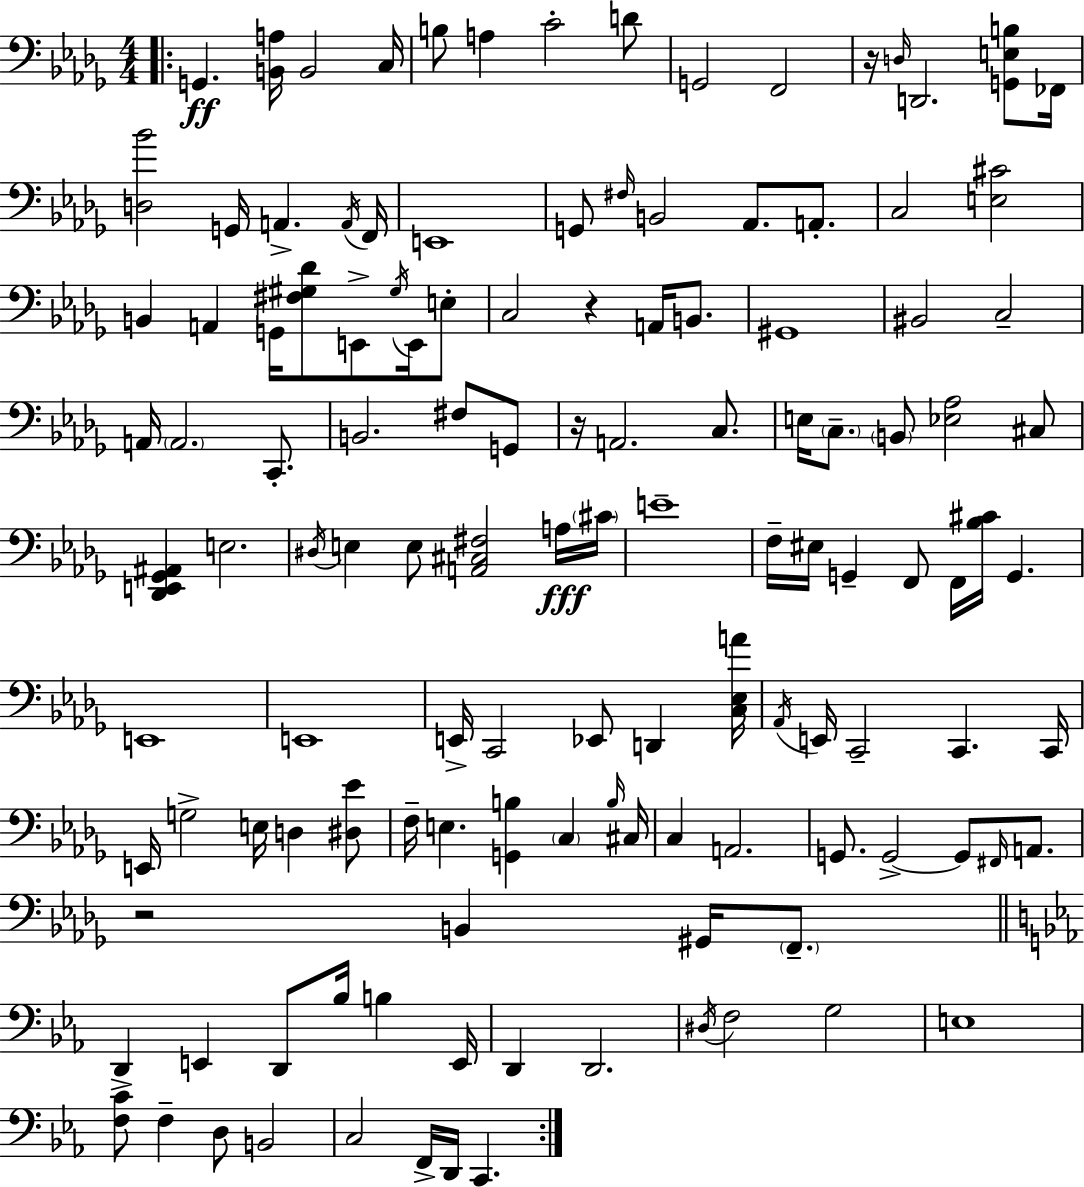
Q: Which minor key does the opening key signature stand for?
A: Bb minor